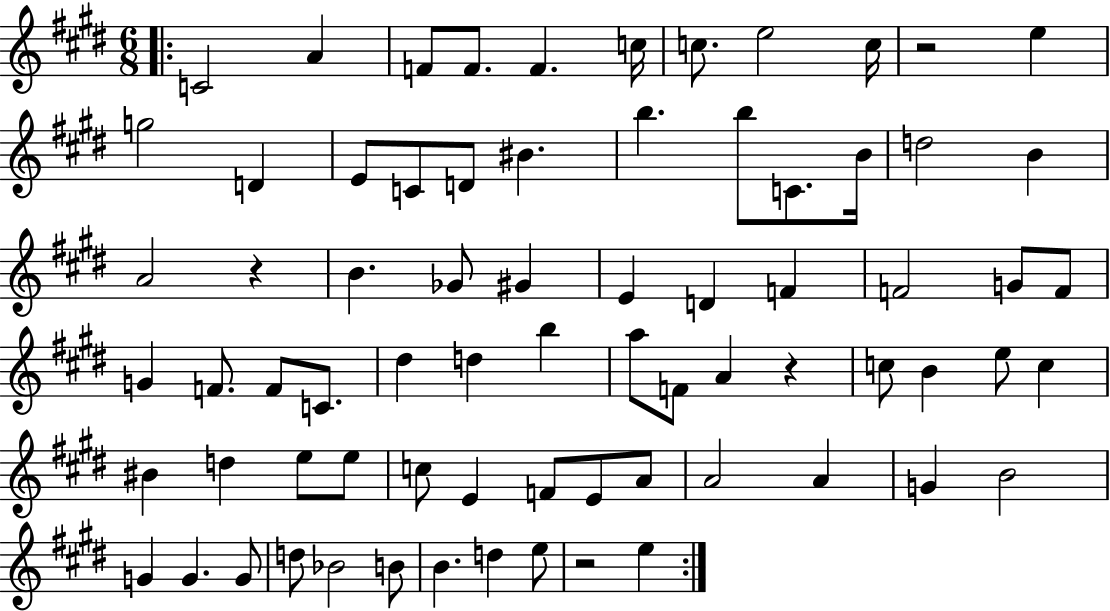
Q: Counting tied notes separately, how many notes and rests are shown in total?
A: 73